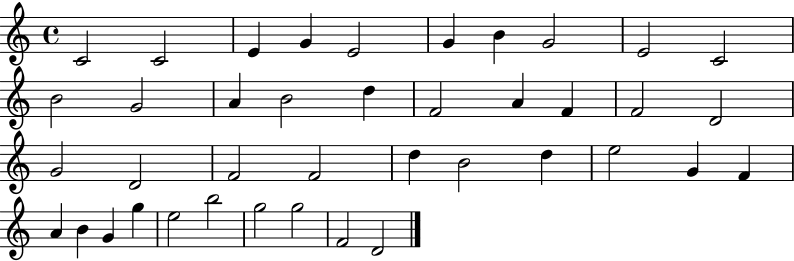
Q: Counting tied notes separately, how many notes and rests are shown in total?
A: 40